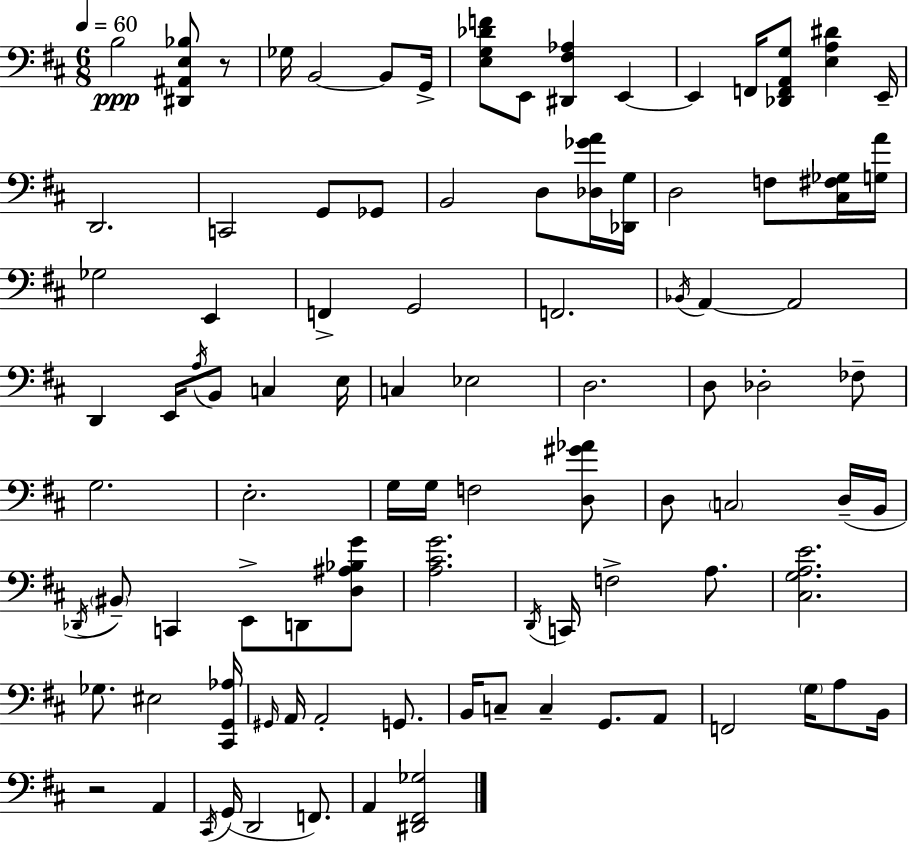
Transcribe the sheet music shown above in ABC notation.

X:1
T:
M:6/8
L:1/8
Q:1/4=60
K:D clef=bass
!ppp!B,4 [^D,,^A,,E,_B,] z | _G,/2 B,,4- B,, !accent!=G,,/2 | [E,G,_D=F] E,, [^D,,^F,_A,]2 E,,2- | E,,2 =F,,/2 [_D,,=F,,A,,G,] [E,A,^D]2 !tenuto!E,,/2 |
D,,6 | =C,,4 G,, _G,, | B,,4 D, [_D,_GA]/2 [_D,,=G,]/2 | D,4 =F, [C,^F,_G,]/2 [=G,A]/2 |
_G,4 E,,2 | !accent!=F,,2 G,,4 | =F,,6 | {/_B,,/2} A,,2- A,,4 |
D,,2 E,,/2 {/A,/2} B,, =C,2 E,/2 | =C,2 _E,4 | D,6 | D, ._D,4 !tenuto!_F, |
G,6 | .E,6 | G,/2 G,/2 =F,4 [D,^G_A] | D, =C,4 (!tenuto!D,/2 B,,/2 |
{/_D,,/2} !tenuto!^B,,) =C,,2 !accent!E,, =D,, [=D,^A,_B,G] | [A,CG]6 | {/D,,/2} =C,,/2 !accent!=F,4 A,3/2 | [C,G,A,E]6 |
_G,3/2 ^E,4 [C,,=G,,_A,]/2 | {^G,,/2} A,,/2 .A,,4 =G,,3/2 | B,,/2 !tenuto!=C, !tenuto!=C,2 G,,3/2 A,, | =F,,4 G,/2 A, B,,/2 |
z4 A,,2 | {/C,,/2} (G,,/2 D,,4 =F,,3/2) | A,,2 [^D,,F,,_G,]4 |]